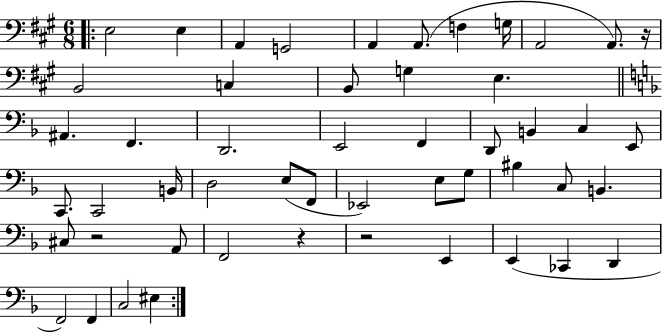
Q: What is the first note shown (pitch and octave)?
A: E3